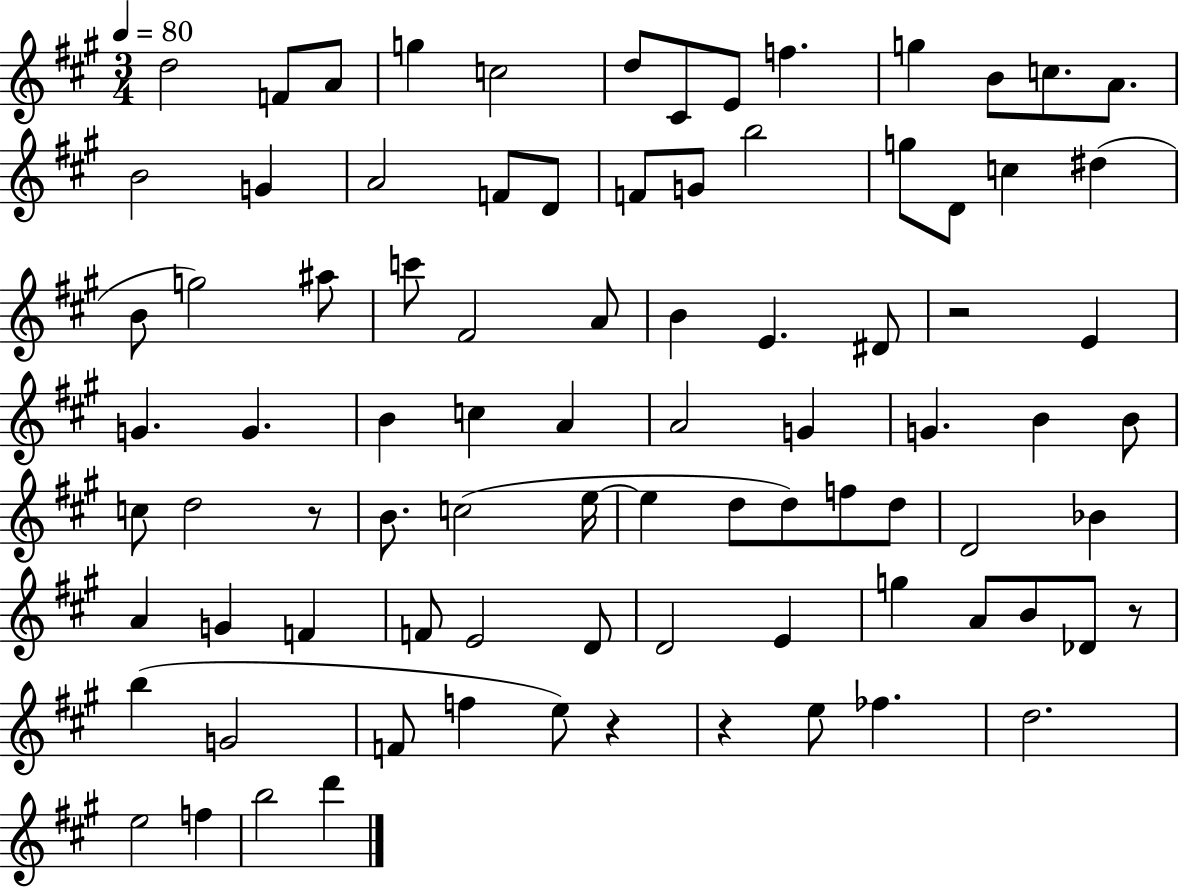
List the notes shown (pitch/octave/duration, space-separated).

D5/h F4/e A4/e G5/q C5/h D5/e C#4/e E4/e F5/q. G5/q B4/e C5/e. A4/e. B4/h G4/q A4/h F4/e D4/e F4/e G4/e B5/h G5/e D4/e C5/q D#5/q B4/e G5/h A#5/e C6/e F#4/h A4/e B4/q E4/q. D#4/e R/h E4/q G4/q. G4/q. B4/q C5/q A4/q A4/h G4/q G4/q. B4/q B4/e C5/e D5/h R/e B4/e. C5/h E5/s E5/q D5/e D5/e F5/e D5/e D4/h Bb4/q A4/q G4/q F4/q F4/e E4/h D4/e D4/h E4/q G5/q A4/e B4/e Db4/e R/e B5/q G4/h F4/e F5/q E5/e R/q R/q E5/e Fb5/q. D5/h. E5/h F5/q B5/h D6/q